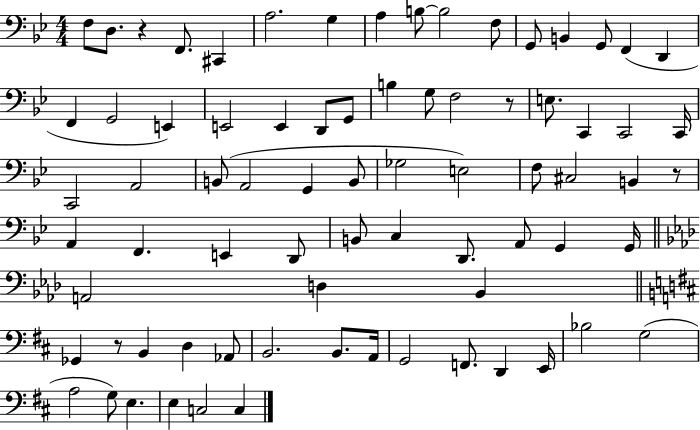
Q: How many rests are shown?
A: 4